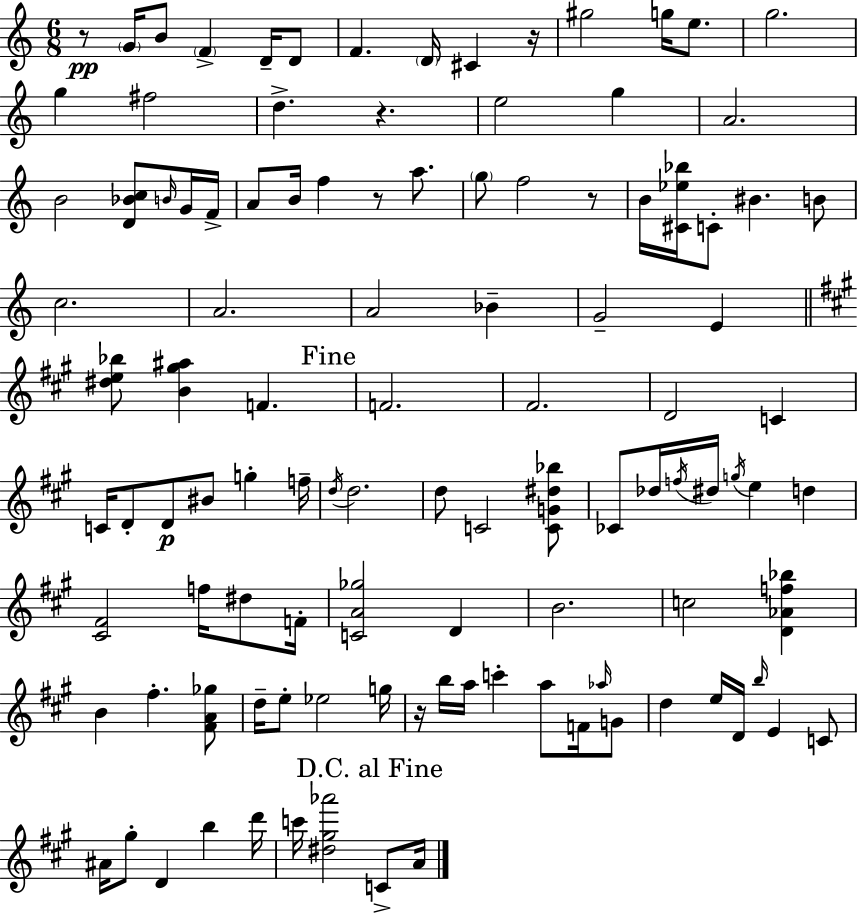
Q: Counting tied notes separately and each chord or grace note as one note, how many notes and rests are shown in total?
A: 109